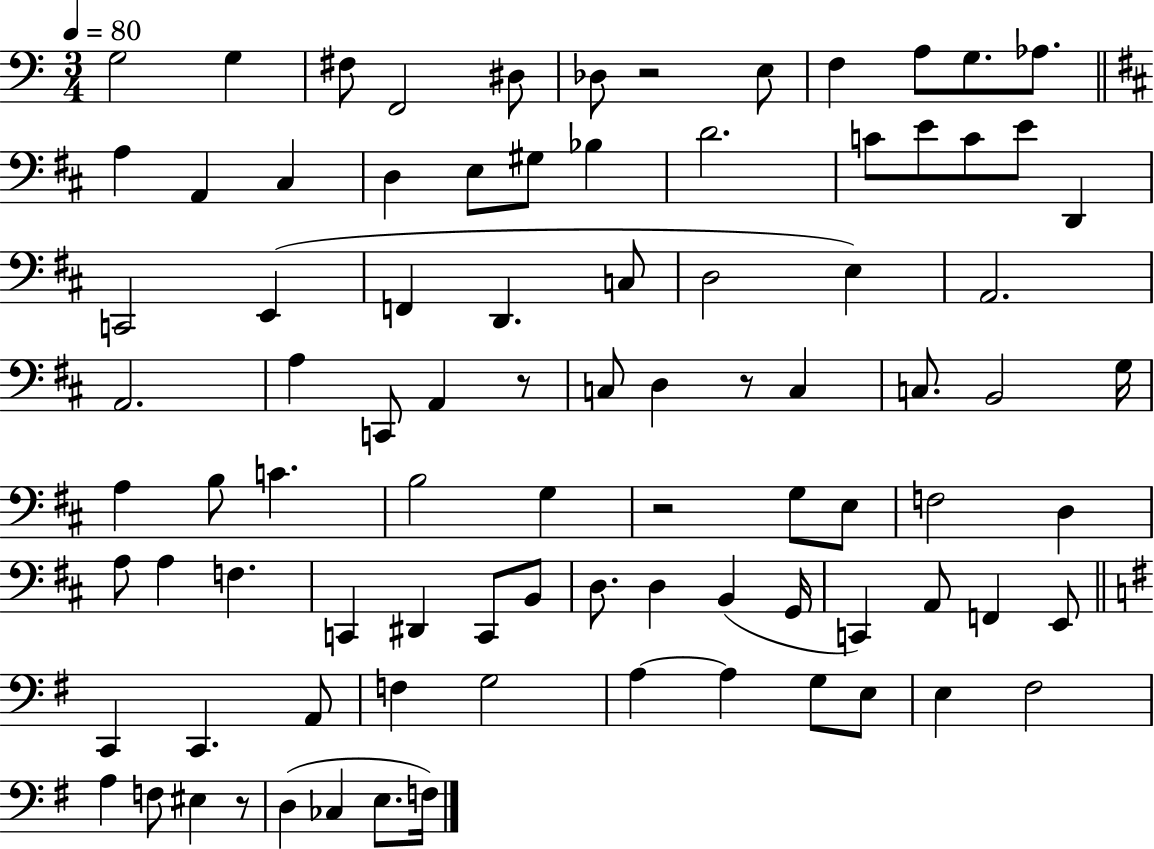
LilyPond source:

{
  \clef bass
  \numericTimeSignature
  \time 3/4
  \key c \major
  \tempo 4 = 80
  g2 g4 | fis8 f,2 dis8 | des8 r2 e8 | f4 a8 g8. aes8. | \break \bar "||" \break \key d \major a4 a,4 cis4 | d4 e8 gis8 bes4 | d'2. | c'8 e'8 c'8 e'8 d,4 | \break c,2 e,4( | f,4 d,4. c8 | d2 e4) | a,2. | \break a,2. | a4 c,8 a,4 r8 | c8 d4 r8 c4 | c8. b,2 g16 | \break a4 b8 c'4. | b2 g4 | r2 g8 e8 | f2 d4 | \break a8 a4 f4. | c,4 dis,4 c,8 b,8 | d8. d4 b,4( g,16 | c,4) a,8 f,4 e,8 | \break \bar "||" \break \key g \major c,4 c,4. a,8 | f4 g2 | a4~ a4 g8 e8 | e4 fis2 | \break a4 f8 eis4 r8 | d4( ces4 e8. f16) | \bar "|."
}